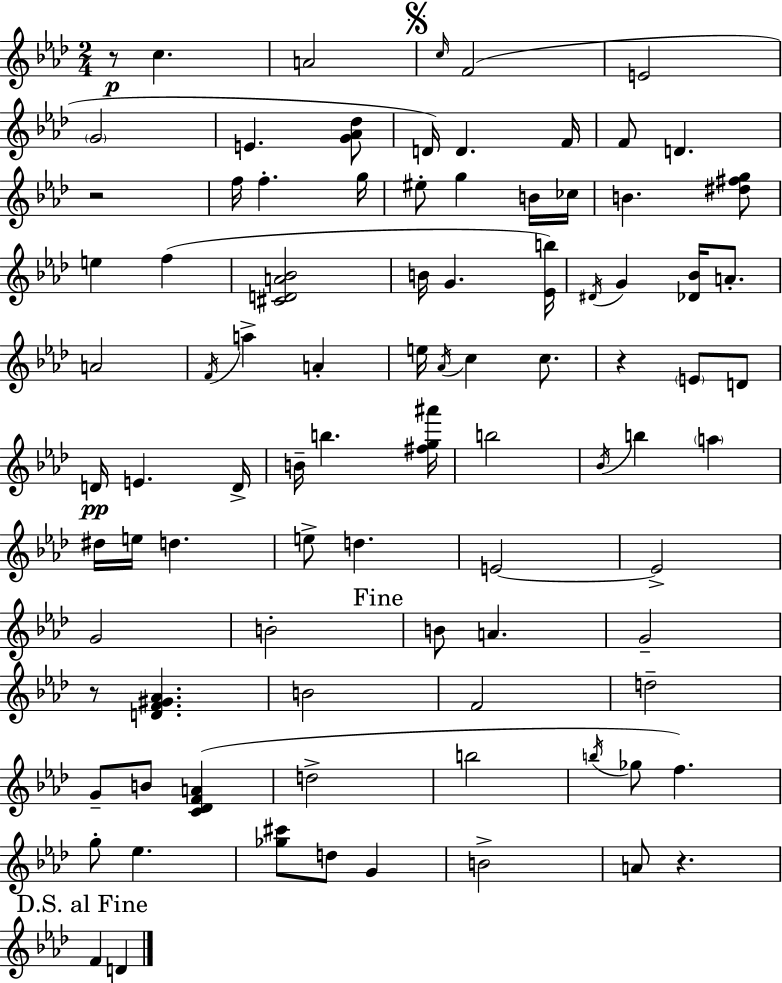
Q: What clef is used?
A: treble